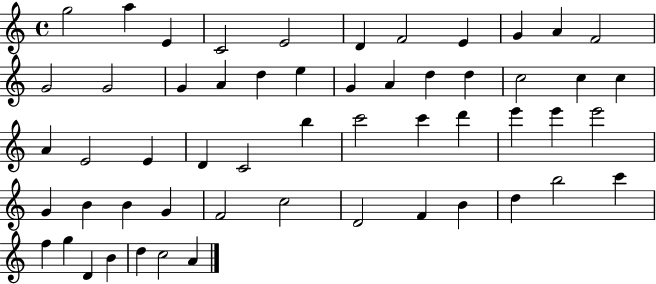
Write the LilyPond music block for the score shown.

{
  \clef treble
  \time 4/4
  \defaultTimeSignature
  \key c \major
  g''2 a''4 e'4 | c'2 e'2 | d'4 f'2 e'4 | g'4 a'4 f'2 | \break g'2 g'2 | g'4 a'4 d''4 e''4 | g'4 a'4 d''4 d''4 | c''2 c''4 c''4 | \break a'4 e'2 e'4 | d'4 c'2 b''4 | c'''2 c'''4 d'''4 | e'''4 e'''4 e'''2 | \break g'4 b'4 b'4 g'4 | f'2 c''2 | d'2 f'4 b'4 | d''4 b''2 c'''4 | \break f''4 g''4 d'4 b'4 | d''4 c''2 a'4 | \bar "|."
}